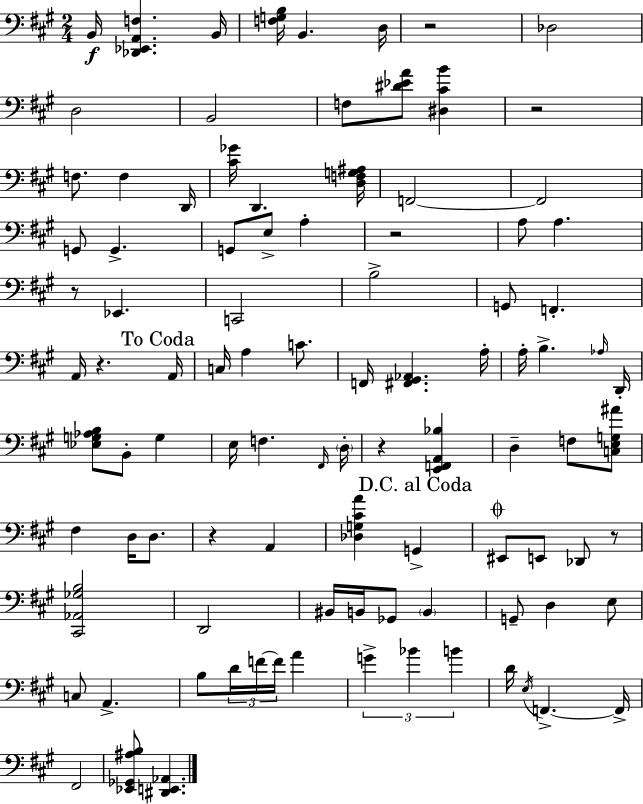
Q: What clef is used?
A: bass